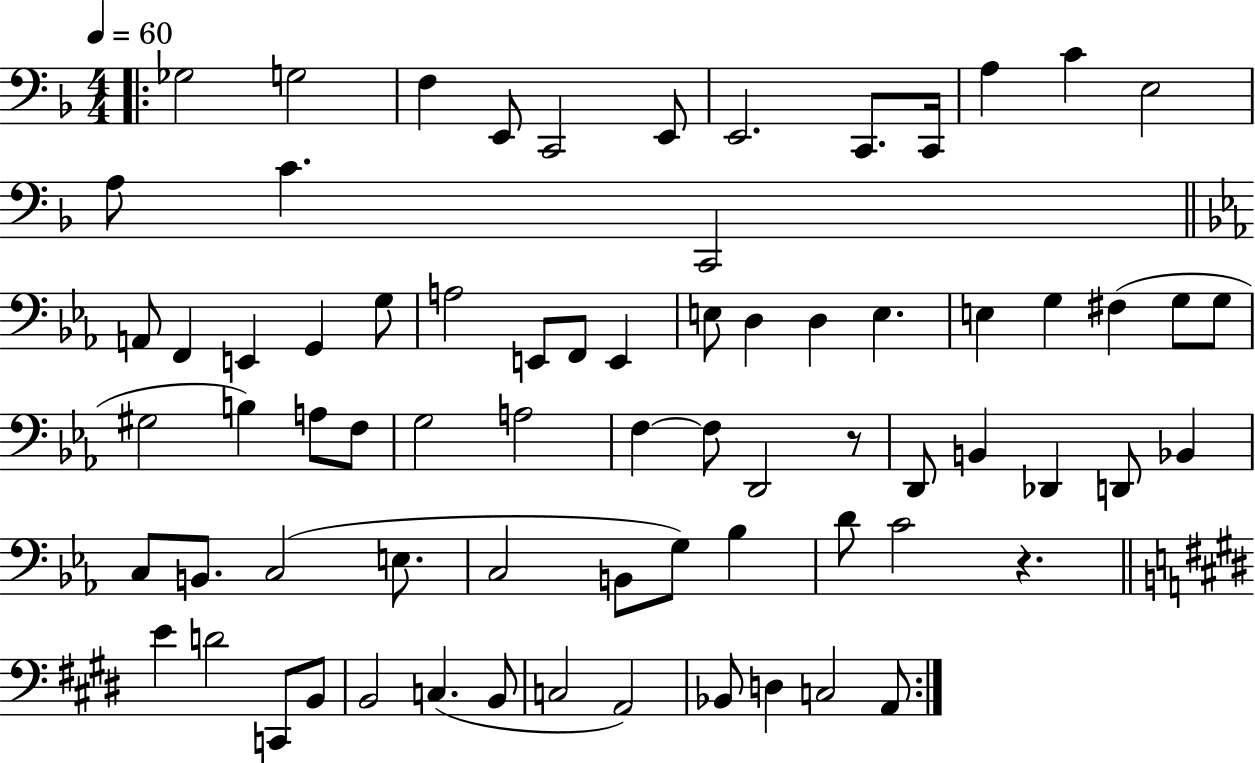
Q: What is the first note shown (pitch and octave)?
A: Gb3